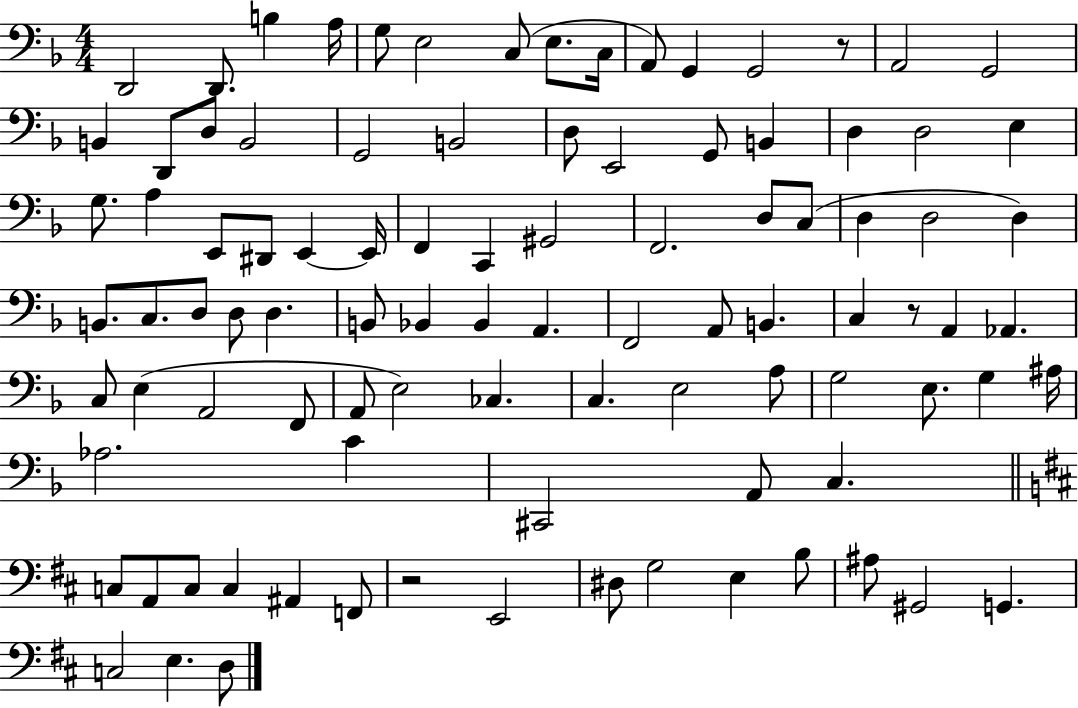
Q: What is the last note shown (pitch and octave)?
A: D3